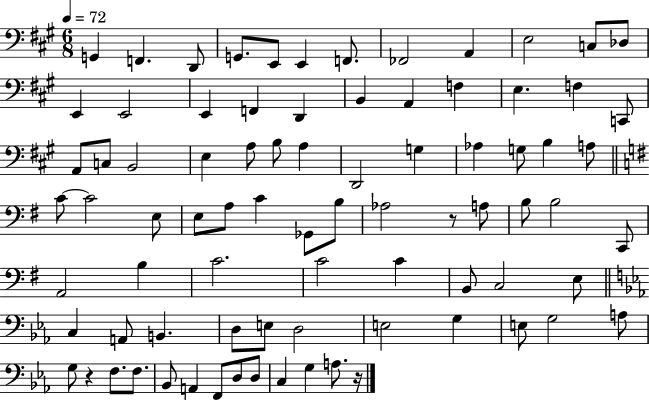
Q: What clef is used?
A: bass